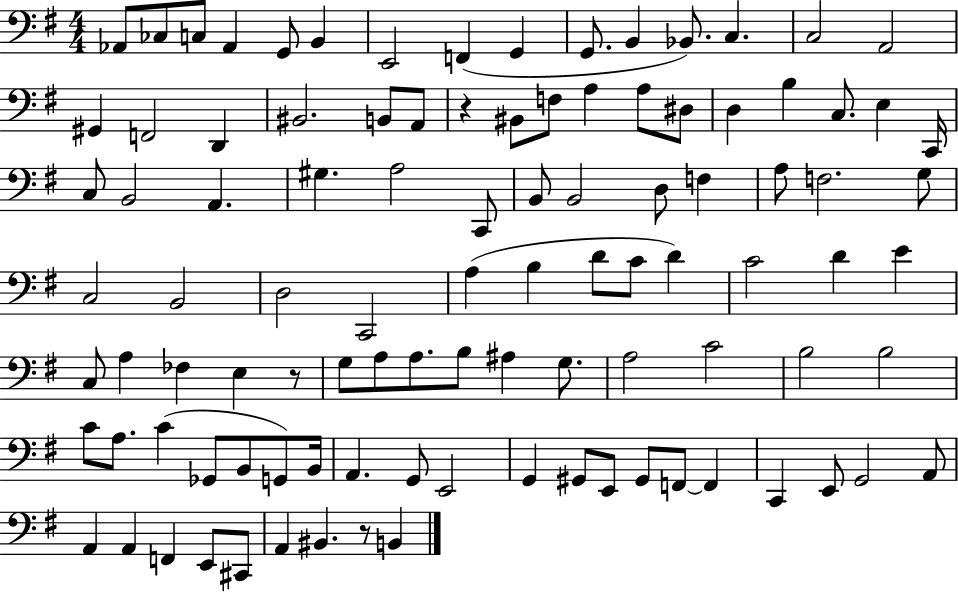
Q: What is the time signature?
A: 4/4